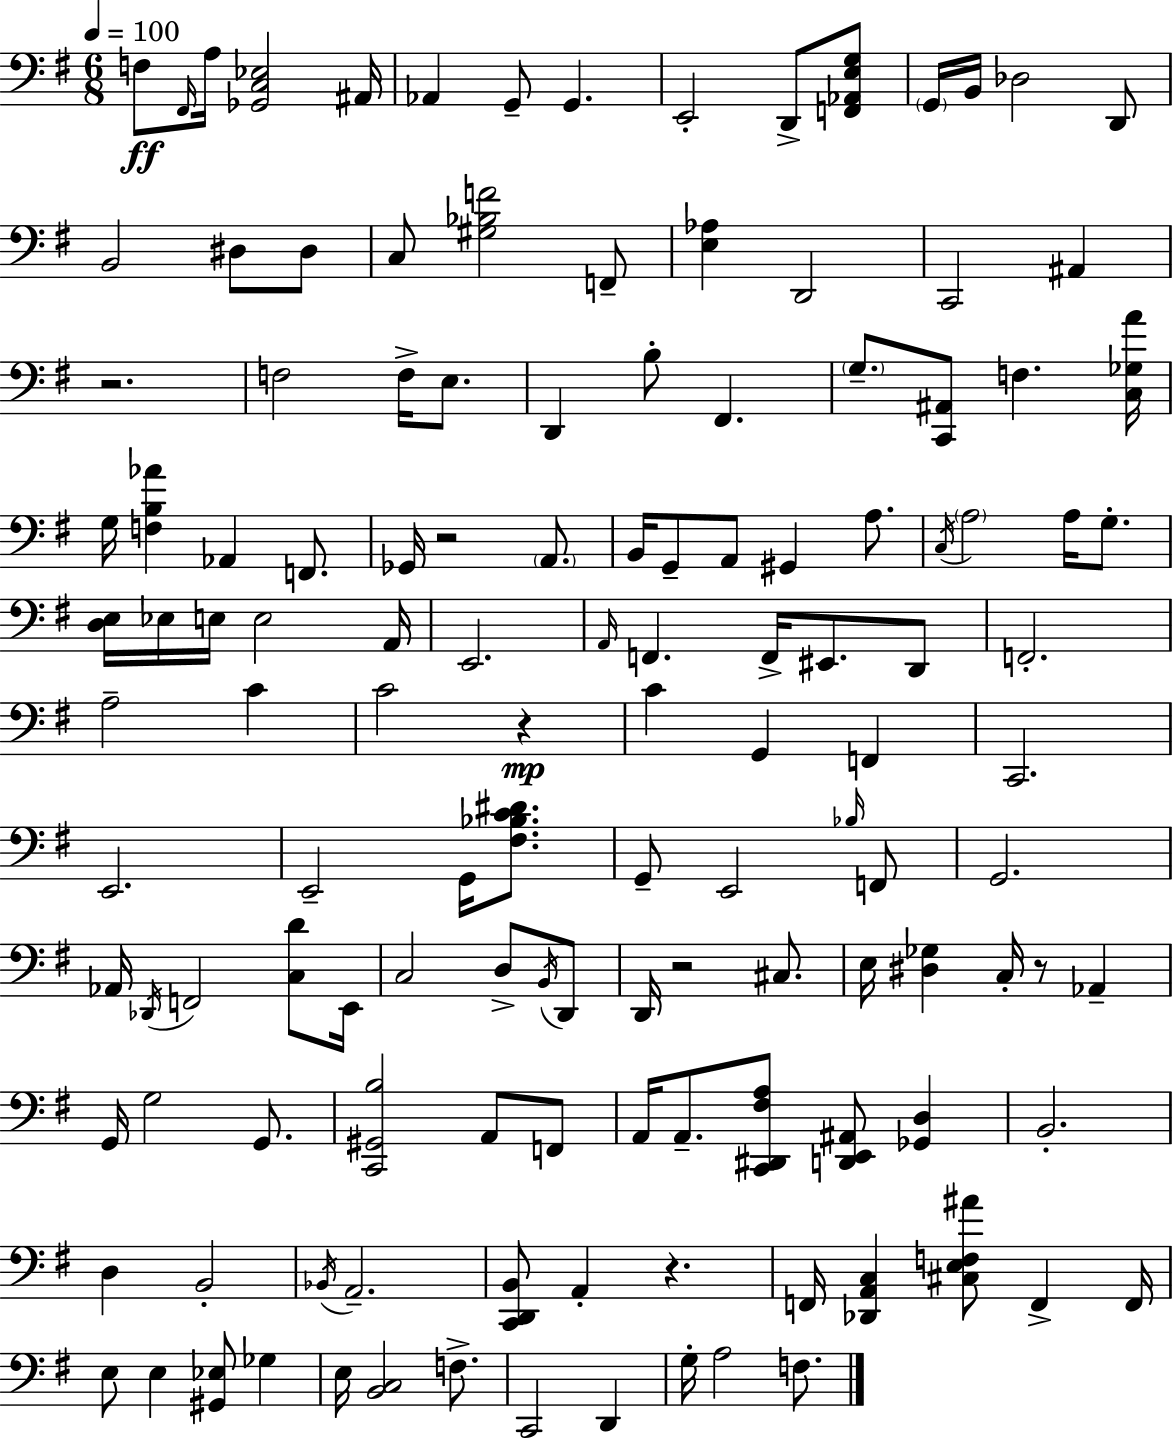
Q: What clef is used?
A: bass